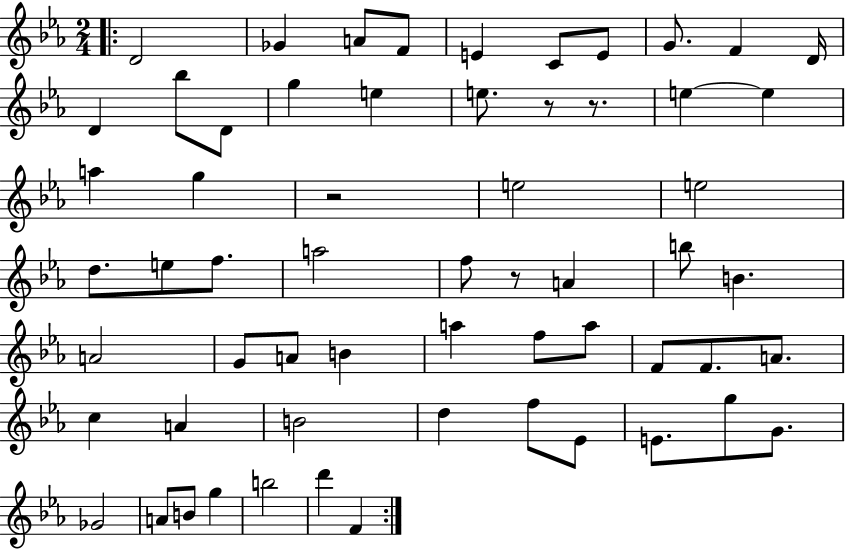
{
  \clef treble
  \numericTimeSignature
  \time 2/4
  \key ees \major
  \repeat volta 2 { \bar ".|:" d'2 | ges'4 a'8 f'8 | e'4 c'8 e'8 | g'8. f'4 d'16 | \break d'4 bes''8 d'8 | g''4 e''4 | e''8. r8 r8. | e''4~ e''4 | \break a''4 g''4 | r2 | e''2 | e''2 | \break d''8. e''8 f''8. | a''2 | f''8 r8 a'4 | b''8 b'4. | \break a'2 | g'8 a'8 b'4 | a''4 f''8 a''8 | f'8 f'8. a'8. | \break c''4 a'4 | b'2 | d''4 f''8 ees'8 | e'8. g''8 g'8. | \break ges'2 | a'8 b'8 g''4 | b''2 | d'''4 f'4 | \break }
}